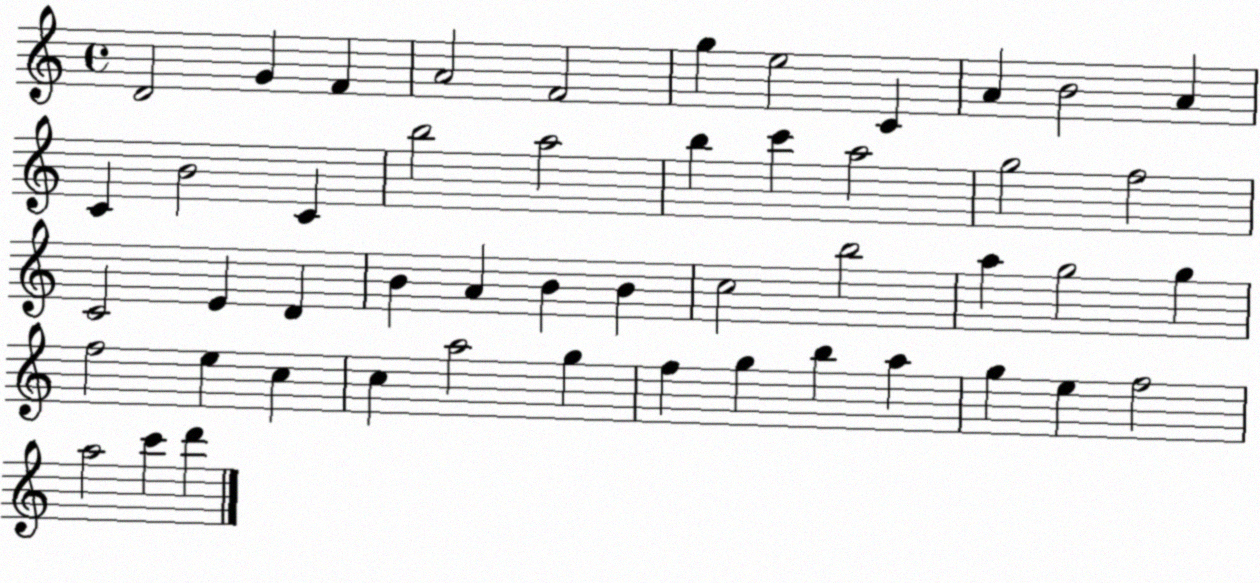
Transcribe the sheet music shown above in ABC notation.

X:1
T:
M:C
L:1/8
K:C
D4 G2 F2 | A4 F4 | g2 e4 C2 | A2 B4 A2 |
C2 B4 C2 | b4 a4 | b2 c'2 a4 | g4 f4 |
C4 E2 D2 | B2 A2 B2 B2 | c4 b4 | a2 g4 g2 |
f4 e2 c2 | c2 a4 g2 | f2 g2 b2 a2 | g2 e2 f4 |
a4 c'2 d'2 |]